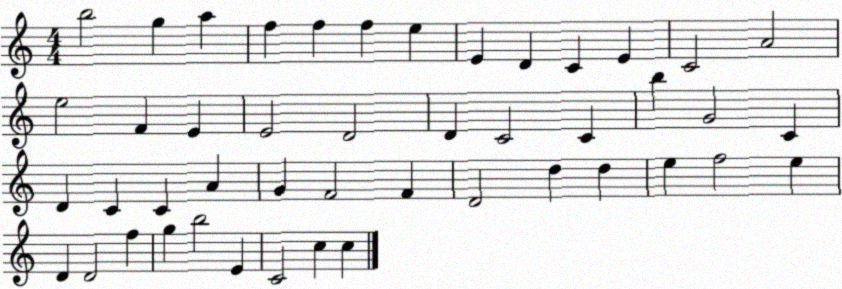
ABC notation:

X:1
T:
M:4/4
L:1/8
K:C
b4 g2 a2 | f2 f2 f2 e2 | E2 D2 C2 E2 | C4 A4 |
e4 F2 E2 | E4 D4 | D2 C4 C2 | b2 G4 C2 |
D2 C2 C2 A2 | G2 F4 F2 | D4 d2 d2 | e2 f4 e2 |
D2 D4 f2 | g2 b4 E2 | C4 c2 c2 |]